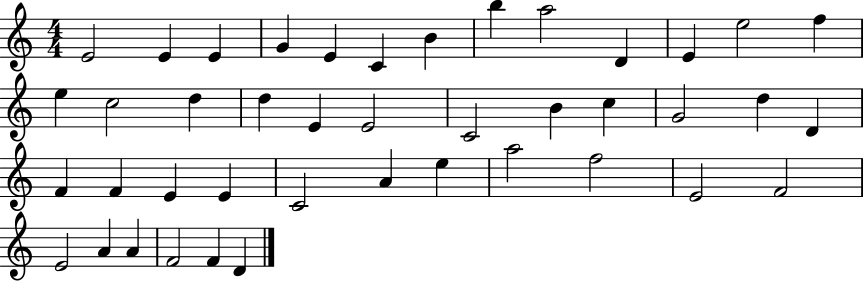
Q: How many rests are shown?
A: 0